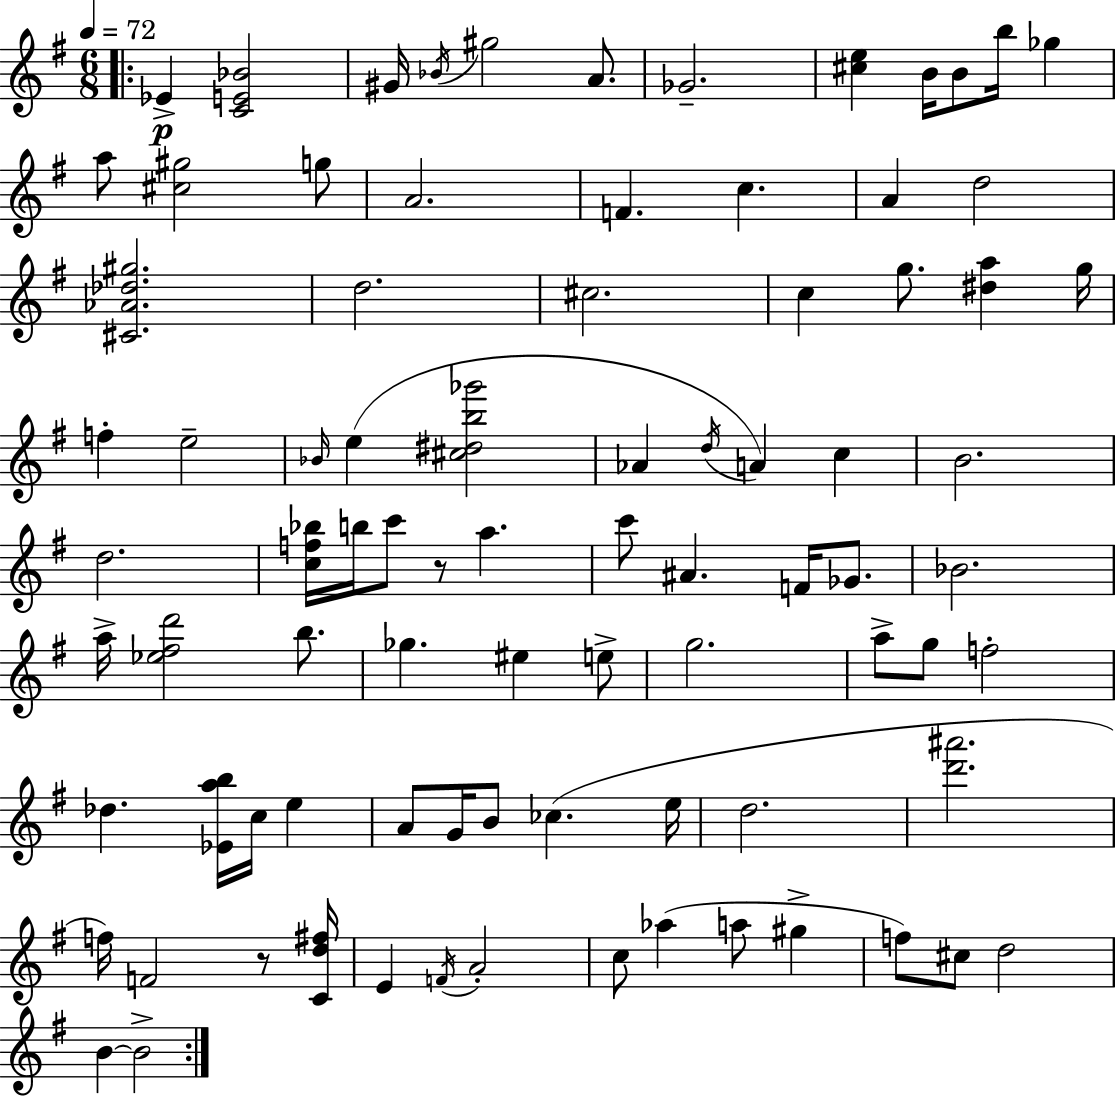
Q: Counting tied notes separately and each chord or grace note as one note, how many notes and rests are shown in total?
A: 85